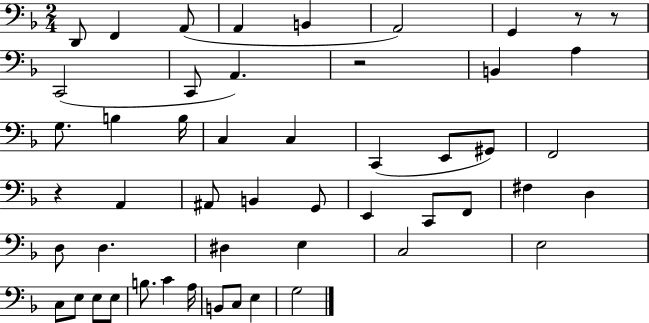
D2/e F2/q A2/e A2/q B2/q A2/h G2/q R/e R/e C2/h C2/e A2/q. R/h B2/q A3/q G3/e. B3/q B3/s C3/q C3/q C2/q E2/e G#2/e F2/h R/q A2/q A#2/e B2/q G2/e E2/q C2/e F2/e F#3/q D3/q D3/e D3/q. D#3/q E3/q C3/h E3/h C3/e E3/e E3/e E3/e B3/e. C4/q A3/s B2/e C3/e E3/q G3/h